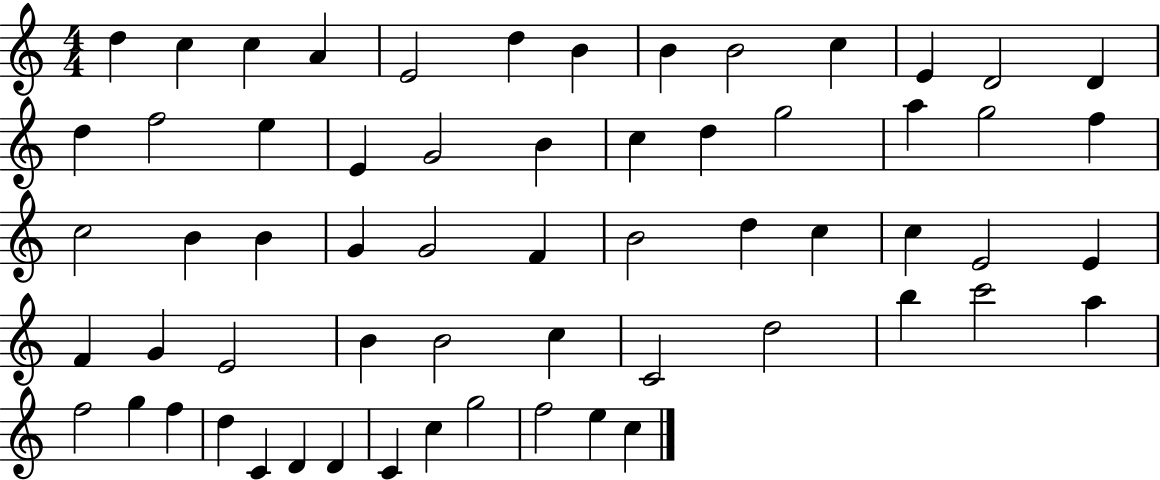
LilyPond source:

{
  \clef treble
  \numericTimeSignature
  \time 4/4
  \key c \major
  d''4 c''4 c''4 a'4 | e'2 d''4 b'4 | b'4 b'2 c''4 | e'4 d'2 d'4 | \break d''4 f''2 e''4 | e'4 g'2 b'4 | c''4 d''4 g''2 | a''4 g''2 f''4 | \break c''2 b'4 b'4 | g'4 g'2 f'4 | b'2 d''4 c''4 | c''4 e'2 e'4 | \break f'4 g'4 e'2 | b'4 b'2 c''4 | c'2 d''2 | b''4 c'''2 a''4 | \break f''2 g''4 f''4 | d''4 c'4 d'4 d'4 | c'4 c''4 g''2 | f''2 e''4 c''4 | \break \bar "|."
}